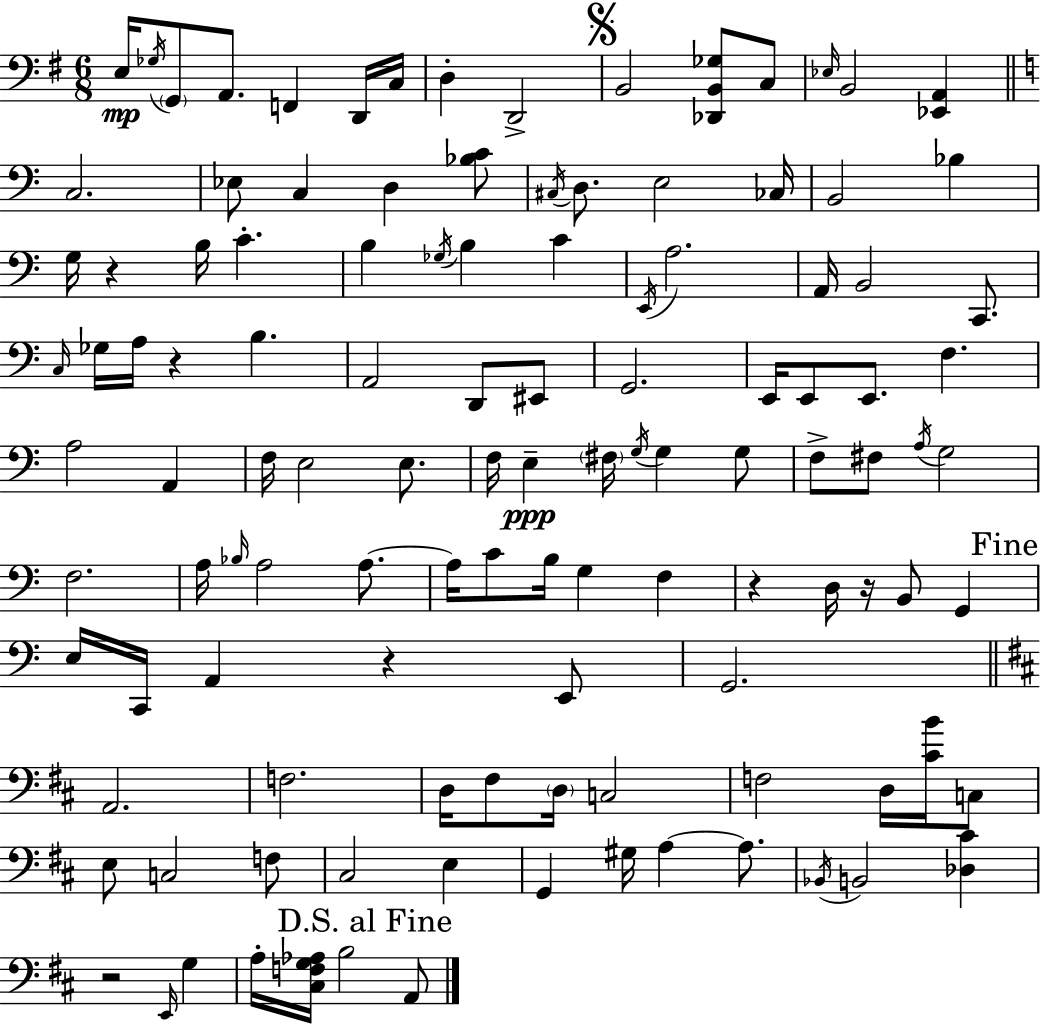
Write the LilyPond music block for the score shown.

{
  \clef bass
  \numericTimeSignature
  \time 6/8
  \key g \major
  e16\mp \acciaccatura { ges16 } \parenthesize g,8 a,8. f,4 d,16 c16 | d4-. d,2-> | \mark \markup { \musicglyph "scripts.segno" } b,2 <des, b, ges>8 c8 | \grace { ees16 } b,2 <ees, a,>4 | \break \bar "||" \break \key a \minor c2. | ees8 c4 d4 <bes c'>8 | \acciaccatura { cis16 } d8. e2 ces16 | b,2 bes4 | \break g16 r4 b16 c'4.-. | b4 \acciaccatura { ges16 } b4 c'4 | \acciaccatura { e,16 } a2. | a,16 b,2 c,8. | \break \grace { c16 } ges16 a16 r4 b4. | a,2 d,8 eis,8 | g,2. | e,16 e,8 e,8. f4. | \break a2 a,4 | f16 e2 e8. | f16 e4--\ppp \parenthesize fis16 \acciaccatura { g16 } g4 g8 | f8-> fis8 \acciaccatura { a16 } g2 | \break f2. | a16 \grace { bes16 } a2 a8.~ | a16 c'8 b16 g4 f4 | r4 d16 r16 b,8 g,4 | \break \once \override Score.RehearsalMark.break-visibility = #begin-of-line-invisible \once \override Score.RehearsalMark.self-alignment-X = #RIGHT \mark "Fine" e16 c,16 a,4 r4 e,8 | g,2. | \bar "||" \break \key d \major a,2. | f2. | d16 fis8 \parenthesize d16 c2 | f2 d16 <cis' b'>16 c8 | \break e8 c2 f8 | cis2 e4 | g,4 gis16 a4~ a8. | \acciaccatura { bes,16 } b,2 <des cis'>4 | \break r2 \grace { e,16 } g4 | a16-. <cis f g aes>16 b2 a,8 | \once \override Score.RehearsalMark.break-visibility = #begin-of-line-invisible \once \override Score.RehearsalMark.self-alignment-X = #RIGHT \mark "D.S. al Fine" \bar "|."
}